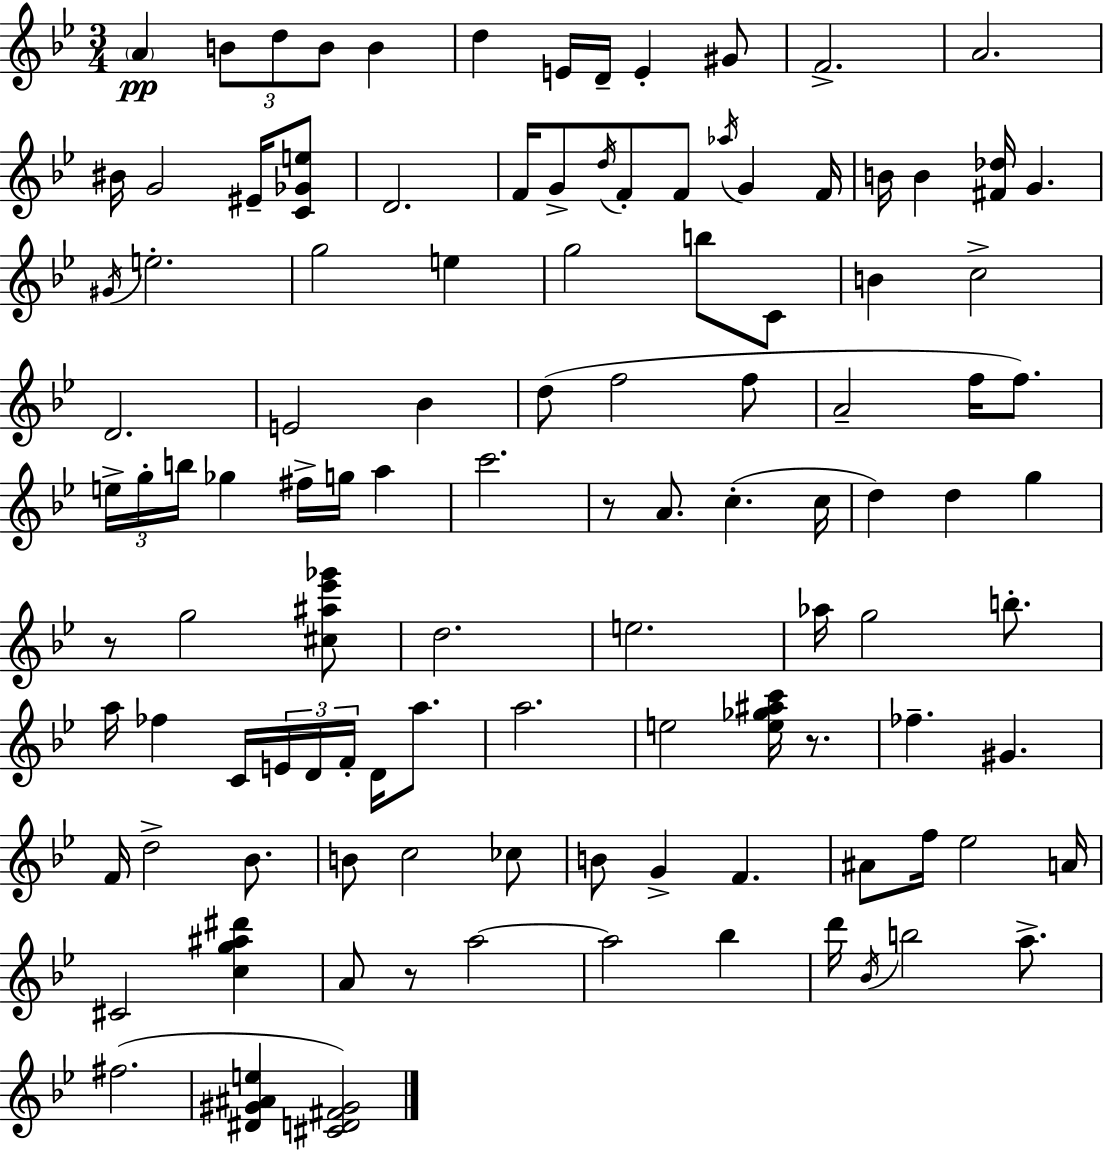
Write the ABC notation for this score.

X:1
T:
M:3/4
L:1/8
K:Bb
!pp!A2 (3=B d =B =B2 | d2 =E/2 !tenuto!D/2 .=E2 ^G | !accent!F6 | A6 |
^B/2 G4 !tenuto!^E/2 [C_G=e] | D6 | F/2 !accent!G {/d/2} .F F {/_a/2} G2 F/2 | =B/2 =B2 [^F_d]/2 G3 |
{/^G/2} .=e6 | g4 =e2 | g4 =b C | =B2 !accent!c4 |
D6 | =E4 B2 | (d f4 f | !tenuto!A4 f/2 f3/2) |
(3!accent!=e/2 .g/2 =b/2 _g2 !accent!^f/2 =g/2 a2 | c'6 | z A3/2 (.c3 c/2 | d2) d2 g2 |
z g4 [^c^ae'_g'] | d6 | =e6 | _a/2 g4 .=b3/2 |
a/2 _f2 C/2 (3=E/2 D/2 .=F/2 D/2 a3/2 | a6 | =e4 [=e_g^ac']/2 z3/2 | !tenuto!_f3 ^G3 |
F/2 !accent!d4 B3/2 | =B c4 _c | =B !accent!G2 F3 | ^A f/2 e4 =A/2 |
^C4 [=cg^a^d']2 | A z a4- | a4 b2 | d'/2 {/B/2} =b4 !accent!a3/2 |
(^f6 | [^D^G^A=e]2 [^C=D^F^G]4) |]